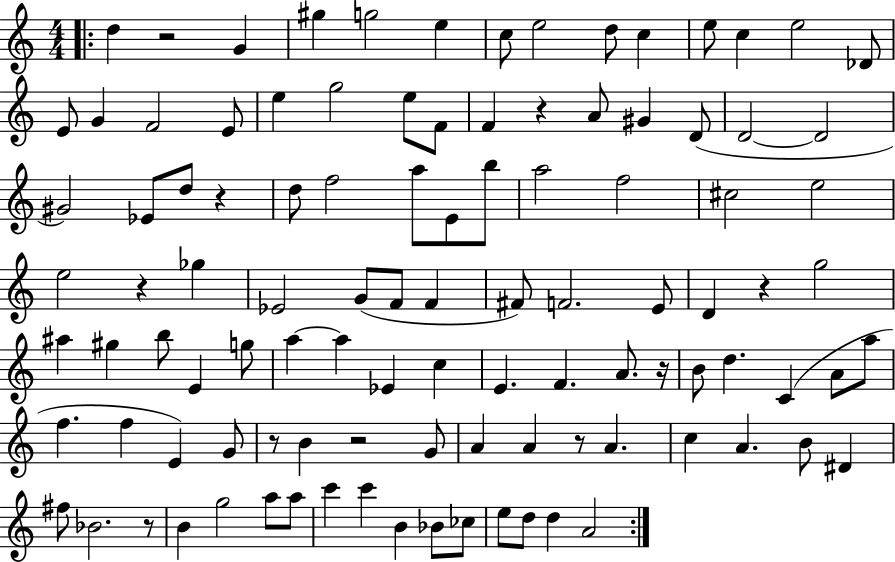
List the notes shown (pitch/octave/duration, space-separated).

D5/q R/h G4/q G#5/q G5/h E5/q C5/e E5/h D5/e C5/q E5/e C5/q E5/h Db4/e E4/e G4/q F4/h E4/e E5/q G5/h E5/e F4/e F4/q R/q A4/e G#4/q D4/e D4/h D4/h G#4/h Eb4/e D5/e R/q D5/e F5/h A5/e E4/e B5/e A5/h F5/h C#5/h E5/h E5/h R/q Gb5/q Eb4/h G4/e F4/e F4/q F#4/e F4/h. E4/e D4/q R/q G5/h A#5/q G#5/q B5/e E4/q G5/e A5/q A5/q Eb4/q C5/q E4/q. F4/q. A4/e. R/s B4/e D5/q. C4/q A4/e A5/e F5/q. F5/q E4/q G4/e R/e B4/q R/h G4/e A4/q A4/q R/e A4/q. C5/q A4/q. B4/e D#4/q F#5/e Bb4/h. R/e B4/q G5/h A5/e A5/e C6/q C6/q B4/q Bb4/e Cb5/e E5/e D5/e D5/q A4/h